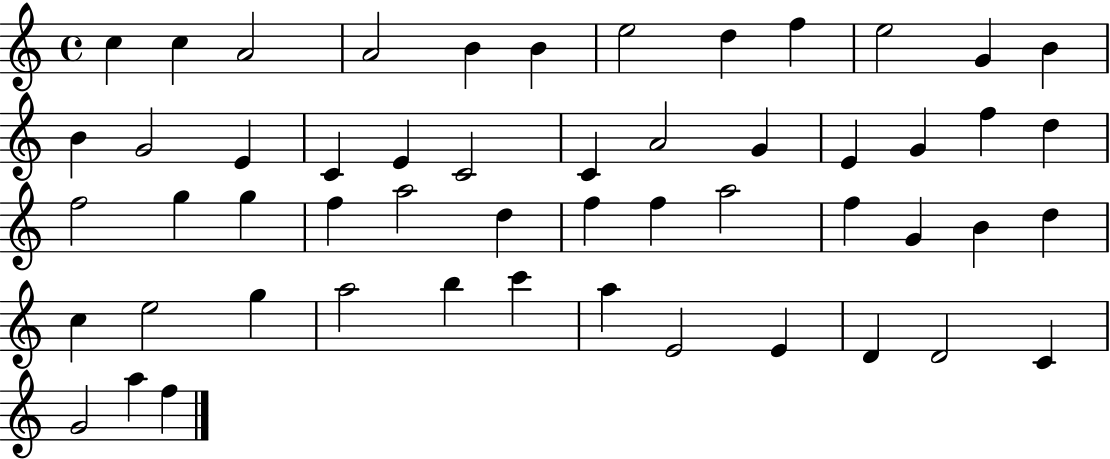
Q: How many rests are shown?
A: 0